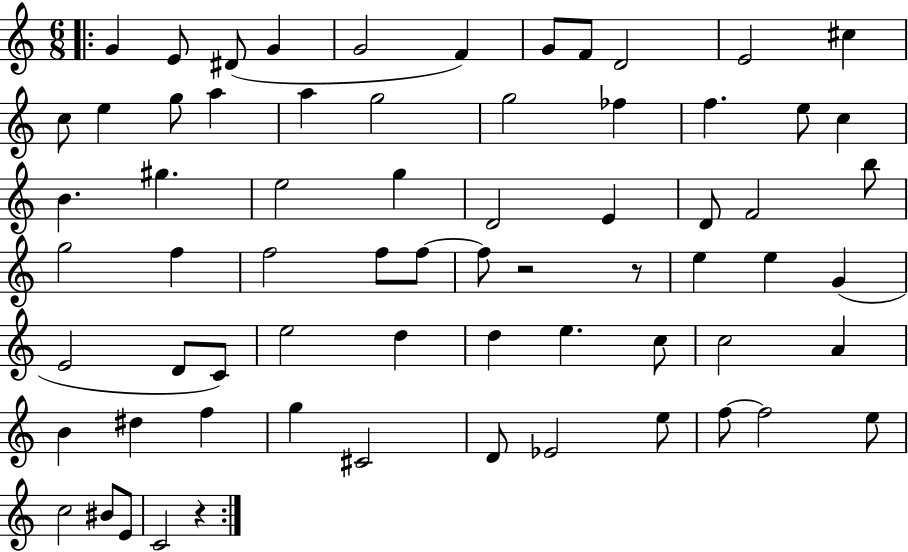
{
  \clef treble
  \numericTimeSignature
  \time 6/8
  \key c \major
  \repeat volta 2 { \bar ".|:" g'4 e'8 dis'8( g'4 | g'2 f'4) | g'8 f'8 d'2 | e'2 cis''4 | \break c''8 e''4 g''8 a''4 | a''4 g''2 | g''2 fes''4 | f''4. e''8 c''4 | \break b'4. gis''4. | e''2 g''4 | d'2 e'4 | d'8 f'2 b''8 | \break g''2 f''4 | f''2 f''8 f''8~ | f''8 r2 r8 | e''4 e''4 g'4( | \break e'2 d'8 c'8) | e''2 d''4 | d''4 e''4. c''8 | c''2 a'4 | \break b'4 dis''4 f''4 | g''4 cis'2 | d'8 ees'2 e''8 | f''8~ f''2 e''8 | \break c''2 bis'8 e'8 | c'2 r4 | }
}